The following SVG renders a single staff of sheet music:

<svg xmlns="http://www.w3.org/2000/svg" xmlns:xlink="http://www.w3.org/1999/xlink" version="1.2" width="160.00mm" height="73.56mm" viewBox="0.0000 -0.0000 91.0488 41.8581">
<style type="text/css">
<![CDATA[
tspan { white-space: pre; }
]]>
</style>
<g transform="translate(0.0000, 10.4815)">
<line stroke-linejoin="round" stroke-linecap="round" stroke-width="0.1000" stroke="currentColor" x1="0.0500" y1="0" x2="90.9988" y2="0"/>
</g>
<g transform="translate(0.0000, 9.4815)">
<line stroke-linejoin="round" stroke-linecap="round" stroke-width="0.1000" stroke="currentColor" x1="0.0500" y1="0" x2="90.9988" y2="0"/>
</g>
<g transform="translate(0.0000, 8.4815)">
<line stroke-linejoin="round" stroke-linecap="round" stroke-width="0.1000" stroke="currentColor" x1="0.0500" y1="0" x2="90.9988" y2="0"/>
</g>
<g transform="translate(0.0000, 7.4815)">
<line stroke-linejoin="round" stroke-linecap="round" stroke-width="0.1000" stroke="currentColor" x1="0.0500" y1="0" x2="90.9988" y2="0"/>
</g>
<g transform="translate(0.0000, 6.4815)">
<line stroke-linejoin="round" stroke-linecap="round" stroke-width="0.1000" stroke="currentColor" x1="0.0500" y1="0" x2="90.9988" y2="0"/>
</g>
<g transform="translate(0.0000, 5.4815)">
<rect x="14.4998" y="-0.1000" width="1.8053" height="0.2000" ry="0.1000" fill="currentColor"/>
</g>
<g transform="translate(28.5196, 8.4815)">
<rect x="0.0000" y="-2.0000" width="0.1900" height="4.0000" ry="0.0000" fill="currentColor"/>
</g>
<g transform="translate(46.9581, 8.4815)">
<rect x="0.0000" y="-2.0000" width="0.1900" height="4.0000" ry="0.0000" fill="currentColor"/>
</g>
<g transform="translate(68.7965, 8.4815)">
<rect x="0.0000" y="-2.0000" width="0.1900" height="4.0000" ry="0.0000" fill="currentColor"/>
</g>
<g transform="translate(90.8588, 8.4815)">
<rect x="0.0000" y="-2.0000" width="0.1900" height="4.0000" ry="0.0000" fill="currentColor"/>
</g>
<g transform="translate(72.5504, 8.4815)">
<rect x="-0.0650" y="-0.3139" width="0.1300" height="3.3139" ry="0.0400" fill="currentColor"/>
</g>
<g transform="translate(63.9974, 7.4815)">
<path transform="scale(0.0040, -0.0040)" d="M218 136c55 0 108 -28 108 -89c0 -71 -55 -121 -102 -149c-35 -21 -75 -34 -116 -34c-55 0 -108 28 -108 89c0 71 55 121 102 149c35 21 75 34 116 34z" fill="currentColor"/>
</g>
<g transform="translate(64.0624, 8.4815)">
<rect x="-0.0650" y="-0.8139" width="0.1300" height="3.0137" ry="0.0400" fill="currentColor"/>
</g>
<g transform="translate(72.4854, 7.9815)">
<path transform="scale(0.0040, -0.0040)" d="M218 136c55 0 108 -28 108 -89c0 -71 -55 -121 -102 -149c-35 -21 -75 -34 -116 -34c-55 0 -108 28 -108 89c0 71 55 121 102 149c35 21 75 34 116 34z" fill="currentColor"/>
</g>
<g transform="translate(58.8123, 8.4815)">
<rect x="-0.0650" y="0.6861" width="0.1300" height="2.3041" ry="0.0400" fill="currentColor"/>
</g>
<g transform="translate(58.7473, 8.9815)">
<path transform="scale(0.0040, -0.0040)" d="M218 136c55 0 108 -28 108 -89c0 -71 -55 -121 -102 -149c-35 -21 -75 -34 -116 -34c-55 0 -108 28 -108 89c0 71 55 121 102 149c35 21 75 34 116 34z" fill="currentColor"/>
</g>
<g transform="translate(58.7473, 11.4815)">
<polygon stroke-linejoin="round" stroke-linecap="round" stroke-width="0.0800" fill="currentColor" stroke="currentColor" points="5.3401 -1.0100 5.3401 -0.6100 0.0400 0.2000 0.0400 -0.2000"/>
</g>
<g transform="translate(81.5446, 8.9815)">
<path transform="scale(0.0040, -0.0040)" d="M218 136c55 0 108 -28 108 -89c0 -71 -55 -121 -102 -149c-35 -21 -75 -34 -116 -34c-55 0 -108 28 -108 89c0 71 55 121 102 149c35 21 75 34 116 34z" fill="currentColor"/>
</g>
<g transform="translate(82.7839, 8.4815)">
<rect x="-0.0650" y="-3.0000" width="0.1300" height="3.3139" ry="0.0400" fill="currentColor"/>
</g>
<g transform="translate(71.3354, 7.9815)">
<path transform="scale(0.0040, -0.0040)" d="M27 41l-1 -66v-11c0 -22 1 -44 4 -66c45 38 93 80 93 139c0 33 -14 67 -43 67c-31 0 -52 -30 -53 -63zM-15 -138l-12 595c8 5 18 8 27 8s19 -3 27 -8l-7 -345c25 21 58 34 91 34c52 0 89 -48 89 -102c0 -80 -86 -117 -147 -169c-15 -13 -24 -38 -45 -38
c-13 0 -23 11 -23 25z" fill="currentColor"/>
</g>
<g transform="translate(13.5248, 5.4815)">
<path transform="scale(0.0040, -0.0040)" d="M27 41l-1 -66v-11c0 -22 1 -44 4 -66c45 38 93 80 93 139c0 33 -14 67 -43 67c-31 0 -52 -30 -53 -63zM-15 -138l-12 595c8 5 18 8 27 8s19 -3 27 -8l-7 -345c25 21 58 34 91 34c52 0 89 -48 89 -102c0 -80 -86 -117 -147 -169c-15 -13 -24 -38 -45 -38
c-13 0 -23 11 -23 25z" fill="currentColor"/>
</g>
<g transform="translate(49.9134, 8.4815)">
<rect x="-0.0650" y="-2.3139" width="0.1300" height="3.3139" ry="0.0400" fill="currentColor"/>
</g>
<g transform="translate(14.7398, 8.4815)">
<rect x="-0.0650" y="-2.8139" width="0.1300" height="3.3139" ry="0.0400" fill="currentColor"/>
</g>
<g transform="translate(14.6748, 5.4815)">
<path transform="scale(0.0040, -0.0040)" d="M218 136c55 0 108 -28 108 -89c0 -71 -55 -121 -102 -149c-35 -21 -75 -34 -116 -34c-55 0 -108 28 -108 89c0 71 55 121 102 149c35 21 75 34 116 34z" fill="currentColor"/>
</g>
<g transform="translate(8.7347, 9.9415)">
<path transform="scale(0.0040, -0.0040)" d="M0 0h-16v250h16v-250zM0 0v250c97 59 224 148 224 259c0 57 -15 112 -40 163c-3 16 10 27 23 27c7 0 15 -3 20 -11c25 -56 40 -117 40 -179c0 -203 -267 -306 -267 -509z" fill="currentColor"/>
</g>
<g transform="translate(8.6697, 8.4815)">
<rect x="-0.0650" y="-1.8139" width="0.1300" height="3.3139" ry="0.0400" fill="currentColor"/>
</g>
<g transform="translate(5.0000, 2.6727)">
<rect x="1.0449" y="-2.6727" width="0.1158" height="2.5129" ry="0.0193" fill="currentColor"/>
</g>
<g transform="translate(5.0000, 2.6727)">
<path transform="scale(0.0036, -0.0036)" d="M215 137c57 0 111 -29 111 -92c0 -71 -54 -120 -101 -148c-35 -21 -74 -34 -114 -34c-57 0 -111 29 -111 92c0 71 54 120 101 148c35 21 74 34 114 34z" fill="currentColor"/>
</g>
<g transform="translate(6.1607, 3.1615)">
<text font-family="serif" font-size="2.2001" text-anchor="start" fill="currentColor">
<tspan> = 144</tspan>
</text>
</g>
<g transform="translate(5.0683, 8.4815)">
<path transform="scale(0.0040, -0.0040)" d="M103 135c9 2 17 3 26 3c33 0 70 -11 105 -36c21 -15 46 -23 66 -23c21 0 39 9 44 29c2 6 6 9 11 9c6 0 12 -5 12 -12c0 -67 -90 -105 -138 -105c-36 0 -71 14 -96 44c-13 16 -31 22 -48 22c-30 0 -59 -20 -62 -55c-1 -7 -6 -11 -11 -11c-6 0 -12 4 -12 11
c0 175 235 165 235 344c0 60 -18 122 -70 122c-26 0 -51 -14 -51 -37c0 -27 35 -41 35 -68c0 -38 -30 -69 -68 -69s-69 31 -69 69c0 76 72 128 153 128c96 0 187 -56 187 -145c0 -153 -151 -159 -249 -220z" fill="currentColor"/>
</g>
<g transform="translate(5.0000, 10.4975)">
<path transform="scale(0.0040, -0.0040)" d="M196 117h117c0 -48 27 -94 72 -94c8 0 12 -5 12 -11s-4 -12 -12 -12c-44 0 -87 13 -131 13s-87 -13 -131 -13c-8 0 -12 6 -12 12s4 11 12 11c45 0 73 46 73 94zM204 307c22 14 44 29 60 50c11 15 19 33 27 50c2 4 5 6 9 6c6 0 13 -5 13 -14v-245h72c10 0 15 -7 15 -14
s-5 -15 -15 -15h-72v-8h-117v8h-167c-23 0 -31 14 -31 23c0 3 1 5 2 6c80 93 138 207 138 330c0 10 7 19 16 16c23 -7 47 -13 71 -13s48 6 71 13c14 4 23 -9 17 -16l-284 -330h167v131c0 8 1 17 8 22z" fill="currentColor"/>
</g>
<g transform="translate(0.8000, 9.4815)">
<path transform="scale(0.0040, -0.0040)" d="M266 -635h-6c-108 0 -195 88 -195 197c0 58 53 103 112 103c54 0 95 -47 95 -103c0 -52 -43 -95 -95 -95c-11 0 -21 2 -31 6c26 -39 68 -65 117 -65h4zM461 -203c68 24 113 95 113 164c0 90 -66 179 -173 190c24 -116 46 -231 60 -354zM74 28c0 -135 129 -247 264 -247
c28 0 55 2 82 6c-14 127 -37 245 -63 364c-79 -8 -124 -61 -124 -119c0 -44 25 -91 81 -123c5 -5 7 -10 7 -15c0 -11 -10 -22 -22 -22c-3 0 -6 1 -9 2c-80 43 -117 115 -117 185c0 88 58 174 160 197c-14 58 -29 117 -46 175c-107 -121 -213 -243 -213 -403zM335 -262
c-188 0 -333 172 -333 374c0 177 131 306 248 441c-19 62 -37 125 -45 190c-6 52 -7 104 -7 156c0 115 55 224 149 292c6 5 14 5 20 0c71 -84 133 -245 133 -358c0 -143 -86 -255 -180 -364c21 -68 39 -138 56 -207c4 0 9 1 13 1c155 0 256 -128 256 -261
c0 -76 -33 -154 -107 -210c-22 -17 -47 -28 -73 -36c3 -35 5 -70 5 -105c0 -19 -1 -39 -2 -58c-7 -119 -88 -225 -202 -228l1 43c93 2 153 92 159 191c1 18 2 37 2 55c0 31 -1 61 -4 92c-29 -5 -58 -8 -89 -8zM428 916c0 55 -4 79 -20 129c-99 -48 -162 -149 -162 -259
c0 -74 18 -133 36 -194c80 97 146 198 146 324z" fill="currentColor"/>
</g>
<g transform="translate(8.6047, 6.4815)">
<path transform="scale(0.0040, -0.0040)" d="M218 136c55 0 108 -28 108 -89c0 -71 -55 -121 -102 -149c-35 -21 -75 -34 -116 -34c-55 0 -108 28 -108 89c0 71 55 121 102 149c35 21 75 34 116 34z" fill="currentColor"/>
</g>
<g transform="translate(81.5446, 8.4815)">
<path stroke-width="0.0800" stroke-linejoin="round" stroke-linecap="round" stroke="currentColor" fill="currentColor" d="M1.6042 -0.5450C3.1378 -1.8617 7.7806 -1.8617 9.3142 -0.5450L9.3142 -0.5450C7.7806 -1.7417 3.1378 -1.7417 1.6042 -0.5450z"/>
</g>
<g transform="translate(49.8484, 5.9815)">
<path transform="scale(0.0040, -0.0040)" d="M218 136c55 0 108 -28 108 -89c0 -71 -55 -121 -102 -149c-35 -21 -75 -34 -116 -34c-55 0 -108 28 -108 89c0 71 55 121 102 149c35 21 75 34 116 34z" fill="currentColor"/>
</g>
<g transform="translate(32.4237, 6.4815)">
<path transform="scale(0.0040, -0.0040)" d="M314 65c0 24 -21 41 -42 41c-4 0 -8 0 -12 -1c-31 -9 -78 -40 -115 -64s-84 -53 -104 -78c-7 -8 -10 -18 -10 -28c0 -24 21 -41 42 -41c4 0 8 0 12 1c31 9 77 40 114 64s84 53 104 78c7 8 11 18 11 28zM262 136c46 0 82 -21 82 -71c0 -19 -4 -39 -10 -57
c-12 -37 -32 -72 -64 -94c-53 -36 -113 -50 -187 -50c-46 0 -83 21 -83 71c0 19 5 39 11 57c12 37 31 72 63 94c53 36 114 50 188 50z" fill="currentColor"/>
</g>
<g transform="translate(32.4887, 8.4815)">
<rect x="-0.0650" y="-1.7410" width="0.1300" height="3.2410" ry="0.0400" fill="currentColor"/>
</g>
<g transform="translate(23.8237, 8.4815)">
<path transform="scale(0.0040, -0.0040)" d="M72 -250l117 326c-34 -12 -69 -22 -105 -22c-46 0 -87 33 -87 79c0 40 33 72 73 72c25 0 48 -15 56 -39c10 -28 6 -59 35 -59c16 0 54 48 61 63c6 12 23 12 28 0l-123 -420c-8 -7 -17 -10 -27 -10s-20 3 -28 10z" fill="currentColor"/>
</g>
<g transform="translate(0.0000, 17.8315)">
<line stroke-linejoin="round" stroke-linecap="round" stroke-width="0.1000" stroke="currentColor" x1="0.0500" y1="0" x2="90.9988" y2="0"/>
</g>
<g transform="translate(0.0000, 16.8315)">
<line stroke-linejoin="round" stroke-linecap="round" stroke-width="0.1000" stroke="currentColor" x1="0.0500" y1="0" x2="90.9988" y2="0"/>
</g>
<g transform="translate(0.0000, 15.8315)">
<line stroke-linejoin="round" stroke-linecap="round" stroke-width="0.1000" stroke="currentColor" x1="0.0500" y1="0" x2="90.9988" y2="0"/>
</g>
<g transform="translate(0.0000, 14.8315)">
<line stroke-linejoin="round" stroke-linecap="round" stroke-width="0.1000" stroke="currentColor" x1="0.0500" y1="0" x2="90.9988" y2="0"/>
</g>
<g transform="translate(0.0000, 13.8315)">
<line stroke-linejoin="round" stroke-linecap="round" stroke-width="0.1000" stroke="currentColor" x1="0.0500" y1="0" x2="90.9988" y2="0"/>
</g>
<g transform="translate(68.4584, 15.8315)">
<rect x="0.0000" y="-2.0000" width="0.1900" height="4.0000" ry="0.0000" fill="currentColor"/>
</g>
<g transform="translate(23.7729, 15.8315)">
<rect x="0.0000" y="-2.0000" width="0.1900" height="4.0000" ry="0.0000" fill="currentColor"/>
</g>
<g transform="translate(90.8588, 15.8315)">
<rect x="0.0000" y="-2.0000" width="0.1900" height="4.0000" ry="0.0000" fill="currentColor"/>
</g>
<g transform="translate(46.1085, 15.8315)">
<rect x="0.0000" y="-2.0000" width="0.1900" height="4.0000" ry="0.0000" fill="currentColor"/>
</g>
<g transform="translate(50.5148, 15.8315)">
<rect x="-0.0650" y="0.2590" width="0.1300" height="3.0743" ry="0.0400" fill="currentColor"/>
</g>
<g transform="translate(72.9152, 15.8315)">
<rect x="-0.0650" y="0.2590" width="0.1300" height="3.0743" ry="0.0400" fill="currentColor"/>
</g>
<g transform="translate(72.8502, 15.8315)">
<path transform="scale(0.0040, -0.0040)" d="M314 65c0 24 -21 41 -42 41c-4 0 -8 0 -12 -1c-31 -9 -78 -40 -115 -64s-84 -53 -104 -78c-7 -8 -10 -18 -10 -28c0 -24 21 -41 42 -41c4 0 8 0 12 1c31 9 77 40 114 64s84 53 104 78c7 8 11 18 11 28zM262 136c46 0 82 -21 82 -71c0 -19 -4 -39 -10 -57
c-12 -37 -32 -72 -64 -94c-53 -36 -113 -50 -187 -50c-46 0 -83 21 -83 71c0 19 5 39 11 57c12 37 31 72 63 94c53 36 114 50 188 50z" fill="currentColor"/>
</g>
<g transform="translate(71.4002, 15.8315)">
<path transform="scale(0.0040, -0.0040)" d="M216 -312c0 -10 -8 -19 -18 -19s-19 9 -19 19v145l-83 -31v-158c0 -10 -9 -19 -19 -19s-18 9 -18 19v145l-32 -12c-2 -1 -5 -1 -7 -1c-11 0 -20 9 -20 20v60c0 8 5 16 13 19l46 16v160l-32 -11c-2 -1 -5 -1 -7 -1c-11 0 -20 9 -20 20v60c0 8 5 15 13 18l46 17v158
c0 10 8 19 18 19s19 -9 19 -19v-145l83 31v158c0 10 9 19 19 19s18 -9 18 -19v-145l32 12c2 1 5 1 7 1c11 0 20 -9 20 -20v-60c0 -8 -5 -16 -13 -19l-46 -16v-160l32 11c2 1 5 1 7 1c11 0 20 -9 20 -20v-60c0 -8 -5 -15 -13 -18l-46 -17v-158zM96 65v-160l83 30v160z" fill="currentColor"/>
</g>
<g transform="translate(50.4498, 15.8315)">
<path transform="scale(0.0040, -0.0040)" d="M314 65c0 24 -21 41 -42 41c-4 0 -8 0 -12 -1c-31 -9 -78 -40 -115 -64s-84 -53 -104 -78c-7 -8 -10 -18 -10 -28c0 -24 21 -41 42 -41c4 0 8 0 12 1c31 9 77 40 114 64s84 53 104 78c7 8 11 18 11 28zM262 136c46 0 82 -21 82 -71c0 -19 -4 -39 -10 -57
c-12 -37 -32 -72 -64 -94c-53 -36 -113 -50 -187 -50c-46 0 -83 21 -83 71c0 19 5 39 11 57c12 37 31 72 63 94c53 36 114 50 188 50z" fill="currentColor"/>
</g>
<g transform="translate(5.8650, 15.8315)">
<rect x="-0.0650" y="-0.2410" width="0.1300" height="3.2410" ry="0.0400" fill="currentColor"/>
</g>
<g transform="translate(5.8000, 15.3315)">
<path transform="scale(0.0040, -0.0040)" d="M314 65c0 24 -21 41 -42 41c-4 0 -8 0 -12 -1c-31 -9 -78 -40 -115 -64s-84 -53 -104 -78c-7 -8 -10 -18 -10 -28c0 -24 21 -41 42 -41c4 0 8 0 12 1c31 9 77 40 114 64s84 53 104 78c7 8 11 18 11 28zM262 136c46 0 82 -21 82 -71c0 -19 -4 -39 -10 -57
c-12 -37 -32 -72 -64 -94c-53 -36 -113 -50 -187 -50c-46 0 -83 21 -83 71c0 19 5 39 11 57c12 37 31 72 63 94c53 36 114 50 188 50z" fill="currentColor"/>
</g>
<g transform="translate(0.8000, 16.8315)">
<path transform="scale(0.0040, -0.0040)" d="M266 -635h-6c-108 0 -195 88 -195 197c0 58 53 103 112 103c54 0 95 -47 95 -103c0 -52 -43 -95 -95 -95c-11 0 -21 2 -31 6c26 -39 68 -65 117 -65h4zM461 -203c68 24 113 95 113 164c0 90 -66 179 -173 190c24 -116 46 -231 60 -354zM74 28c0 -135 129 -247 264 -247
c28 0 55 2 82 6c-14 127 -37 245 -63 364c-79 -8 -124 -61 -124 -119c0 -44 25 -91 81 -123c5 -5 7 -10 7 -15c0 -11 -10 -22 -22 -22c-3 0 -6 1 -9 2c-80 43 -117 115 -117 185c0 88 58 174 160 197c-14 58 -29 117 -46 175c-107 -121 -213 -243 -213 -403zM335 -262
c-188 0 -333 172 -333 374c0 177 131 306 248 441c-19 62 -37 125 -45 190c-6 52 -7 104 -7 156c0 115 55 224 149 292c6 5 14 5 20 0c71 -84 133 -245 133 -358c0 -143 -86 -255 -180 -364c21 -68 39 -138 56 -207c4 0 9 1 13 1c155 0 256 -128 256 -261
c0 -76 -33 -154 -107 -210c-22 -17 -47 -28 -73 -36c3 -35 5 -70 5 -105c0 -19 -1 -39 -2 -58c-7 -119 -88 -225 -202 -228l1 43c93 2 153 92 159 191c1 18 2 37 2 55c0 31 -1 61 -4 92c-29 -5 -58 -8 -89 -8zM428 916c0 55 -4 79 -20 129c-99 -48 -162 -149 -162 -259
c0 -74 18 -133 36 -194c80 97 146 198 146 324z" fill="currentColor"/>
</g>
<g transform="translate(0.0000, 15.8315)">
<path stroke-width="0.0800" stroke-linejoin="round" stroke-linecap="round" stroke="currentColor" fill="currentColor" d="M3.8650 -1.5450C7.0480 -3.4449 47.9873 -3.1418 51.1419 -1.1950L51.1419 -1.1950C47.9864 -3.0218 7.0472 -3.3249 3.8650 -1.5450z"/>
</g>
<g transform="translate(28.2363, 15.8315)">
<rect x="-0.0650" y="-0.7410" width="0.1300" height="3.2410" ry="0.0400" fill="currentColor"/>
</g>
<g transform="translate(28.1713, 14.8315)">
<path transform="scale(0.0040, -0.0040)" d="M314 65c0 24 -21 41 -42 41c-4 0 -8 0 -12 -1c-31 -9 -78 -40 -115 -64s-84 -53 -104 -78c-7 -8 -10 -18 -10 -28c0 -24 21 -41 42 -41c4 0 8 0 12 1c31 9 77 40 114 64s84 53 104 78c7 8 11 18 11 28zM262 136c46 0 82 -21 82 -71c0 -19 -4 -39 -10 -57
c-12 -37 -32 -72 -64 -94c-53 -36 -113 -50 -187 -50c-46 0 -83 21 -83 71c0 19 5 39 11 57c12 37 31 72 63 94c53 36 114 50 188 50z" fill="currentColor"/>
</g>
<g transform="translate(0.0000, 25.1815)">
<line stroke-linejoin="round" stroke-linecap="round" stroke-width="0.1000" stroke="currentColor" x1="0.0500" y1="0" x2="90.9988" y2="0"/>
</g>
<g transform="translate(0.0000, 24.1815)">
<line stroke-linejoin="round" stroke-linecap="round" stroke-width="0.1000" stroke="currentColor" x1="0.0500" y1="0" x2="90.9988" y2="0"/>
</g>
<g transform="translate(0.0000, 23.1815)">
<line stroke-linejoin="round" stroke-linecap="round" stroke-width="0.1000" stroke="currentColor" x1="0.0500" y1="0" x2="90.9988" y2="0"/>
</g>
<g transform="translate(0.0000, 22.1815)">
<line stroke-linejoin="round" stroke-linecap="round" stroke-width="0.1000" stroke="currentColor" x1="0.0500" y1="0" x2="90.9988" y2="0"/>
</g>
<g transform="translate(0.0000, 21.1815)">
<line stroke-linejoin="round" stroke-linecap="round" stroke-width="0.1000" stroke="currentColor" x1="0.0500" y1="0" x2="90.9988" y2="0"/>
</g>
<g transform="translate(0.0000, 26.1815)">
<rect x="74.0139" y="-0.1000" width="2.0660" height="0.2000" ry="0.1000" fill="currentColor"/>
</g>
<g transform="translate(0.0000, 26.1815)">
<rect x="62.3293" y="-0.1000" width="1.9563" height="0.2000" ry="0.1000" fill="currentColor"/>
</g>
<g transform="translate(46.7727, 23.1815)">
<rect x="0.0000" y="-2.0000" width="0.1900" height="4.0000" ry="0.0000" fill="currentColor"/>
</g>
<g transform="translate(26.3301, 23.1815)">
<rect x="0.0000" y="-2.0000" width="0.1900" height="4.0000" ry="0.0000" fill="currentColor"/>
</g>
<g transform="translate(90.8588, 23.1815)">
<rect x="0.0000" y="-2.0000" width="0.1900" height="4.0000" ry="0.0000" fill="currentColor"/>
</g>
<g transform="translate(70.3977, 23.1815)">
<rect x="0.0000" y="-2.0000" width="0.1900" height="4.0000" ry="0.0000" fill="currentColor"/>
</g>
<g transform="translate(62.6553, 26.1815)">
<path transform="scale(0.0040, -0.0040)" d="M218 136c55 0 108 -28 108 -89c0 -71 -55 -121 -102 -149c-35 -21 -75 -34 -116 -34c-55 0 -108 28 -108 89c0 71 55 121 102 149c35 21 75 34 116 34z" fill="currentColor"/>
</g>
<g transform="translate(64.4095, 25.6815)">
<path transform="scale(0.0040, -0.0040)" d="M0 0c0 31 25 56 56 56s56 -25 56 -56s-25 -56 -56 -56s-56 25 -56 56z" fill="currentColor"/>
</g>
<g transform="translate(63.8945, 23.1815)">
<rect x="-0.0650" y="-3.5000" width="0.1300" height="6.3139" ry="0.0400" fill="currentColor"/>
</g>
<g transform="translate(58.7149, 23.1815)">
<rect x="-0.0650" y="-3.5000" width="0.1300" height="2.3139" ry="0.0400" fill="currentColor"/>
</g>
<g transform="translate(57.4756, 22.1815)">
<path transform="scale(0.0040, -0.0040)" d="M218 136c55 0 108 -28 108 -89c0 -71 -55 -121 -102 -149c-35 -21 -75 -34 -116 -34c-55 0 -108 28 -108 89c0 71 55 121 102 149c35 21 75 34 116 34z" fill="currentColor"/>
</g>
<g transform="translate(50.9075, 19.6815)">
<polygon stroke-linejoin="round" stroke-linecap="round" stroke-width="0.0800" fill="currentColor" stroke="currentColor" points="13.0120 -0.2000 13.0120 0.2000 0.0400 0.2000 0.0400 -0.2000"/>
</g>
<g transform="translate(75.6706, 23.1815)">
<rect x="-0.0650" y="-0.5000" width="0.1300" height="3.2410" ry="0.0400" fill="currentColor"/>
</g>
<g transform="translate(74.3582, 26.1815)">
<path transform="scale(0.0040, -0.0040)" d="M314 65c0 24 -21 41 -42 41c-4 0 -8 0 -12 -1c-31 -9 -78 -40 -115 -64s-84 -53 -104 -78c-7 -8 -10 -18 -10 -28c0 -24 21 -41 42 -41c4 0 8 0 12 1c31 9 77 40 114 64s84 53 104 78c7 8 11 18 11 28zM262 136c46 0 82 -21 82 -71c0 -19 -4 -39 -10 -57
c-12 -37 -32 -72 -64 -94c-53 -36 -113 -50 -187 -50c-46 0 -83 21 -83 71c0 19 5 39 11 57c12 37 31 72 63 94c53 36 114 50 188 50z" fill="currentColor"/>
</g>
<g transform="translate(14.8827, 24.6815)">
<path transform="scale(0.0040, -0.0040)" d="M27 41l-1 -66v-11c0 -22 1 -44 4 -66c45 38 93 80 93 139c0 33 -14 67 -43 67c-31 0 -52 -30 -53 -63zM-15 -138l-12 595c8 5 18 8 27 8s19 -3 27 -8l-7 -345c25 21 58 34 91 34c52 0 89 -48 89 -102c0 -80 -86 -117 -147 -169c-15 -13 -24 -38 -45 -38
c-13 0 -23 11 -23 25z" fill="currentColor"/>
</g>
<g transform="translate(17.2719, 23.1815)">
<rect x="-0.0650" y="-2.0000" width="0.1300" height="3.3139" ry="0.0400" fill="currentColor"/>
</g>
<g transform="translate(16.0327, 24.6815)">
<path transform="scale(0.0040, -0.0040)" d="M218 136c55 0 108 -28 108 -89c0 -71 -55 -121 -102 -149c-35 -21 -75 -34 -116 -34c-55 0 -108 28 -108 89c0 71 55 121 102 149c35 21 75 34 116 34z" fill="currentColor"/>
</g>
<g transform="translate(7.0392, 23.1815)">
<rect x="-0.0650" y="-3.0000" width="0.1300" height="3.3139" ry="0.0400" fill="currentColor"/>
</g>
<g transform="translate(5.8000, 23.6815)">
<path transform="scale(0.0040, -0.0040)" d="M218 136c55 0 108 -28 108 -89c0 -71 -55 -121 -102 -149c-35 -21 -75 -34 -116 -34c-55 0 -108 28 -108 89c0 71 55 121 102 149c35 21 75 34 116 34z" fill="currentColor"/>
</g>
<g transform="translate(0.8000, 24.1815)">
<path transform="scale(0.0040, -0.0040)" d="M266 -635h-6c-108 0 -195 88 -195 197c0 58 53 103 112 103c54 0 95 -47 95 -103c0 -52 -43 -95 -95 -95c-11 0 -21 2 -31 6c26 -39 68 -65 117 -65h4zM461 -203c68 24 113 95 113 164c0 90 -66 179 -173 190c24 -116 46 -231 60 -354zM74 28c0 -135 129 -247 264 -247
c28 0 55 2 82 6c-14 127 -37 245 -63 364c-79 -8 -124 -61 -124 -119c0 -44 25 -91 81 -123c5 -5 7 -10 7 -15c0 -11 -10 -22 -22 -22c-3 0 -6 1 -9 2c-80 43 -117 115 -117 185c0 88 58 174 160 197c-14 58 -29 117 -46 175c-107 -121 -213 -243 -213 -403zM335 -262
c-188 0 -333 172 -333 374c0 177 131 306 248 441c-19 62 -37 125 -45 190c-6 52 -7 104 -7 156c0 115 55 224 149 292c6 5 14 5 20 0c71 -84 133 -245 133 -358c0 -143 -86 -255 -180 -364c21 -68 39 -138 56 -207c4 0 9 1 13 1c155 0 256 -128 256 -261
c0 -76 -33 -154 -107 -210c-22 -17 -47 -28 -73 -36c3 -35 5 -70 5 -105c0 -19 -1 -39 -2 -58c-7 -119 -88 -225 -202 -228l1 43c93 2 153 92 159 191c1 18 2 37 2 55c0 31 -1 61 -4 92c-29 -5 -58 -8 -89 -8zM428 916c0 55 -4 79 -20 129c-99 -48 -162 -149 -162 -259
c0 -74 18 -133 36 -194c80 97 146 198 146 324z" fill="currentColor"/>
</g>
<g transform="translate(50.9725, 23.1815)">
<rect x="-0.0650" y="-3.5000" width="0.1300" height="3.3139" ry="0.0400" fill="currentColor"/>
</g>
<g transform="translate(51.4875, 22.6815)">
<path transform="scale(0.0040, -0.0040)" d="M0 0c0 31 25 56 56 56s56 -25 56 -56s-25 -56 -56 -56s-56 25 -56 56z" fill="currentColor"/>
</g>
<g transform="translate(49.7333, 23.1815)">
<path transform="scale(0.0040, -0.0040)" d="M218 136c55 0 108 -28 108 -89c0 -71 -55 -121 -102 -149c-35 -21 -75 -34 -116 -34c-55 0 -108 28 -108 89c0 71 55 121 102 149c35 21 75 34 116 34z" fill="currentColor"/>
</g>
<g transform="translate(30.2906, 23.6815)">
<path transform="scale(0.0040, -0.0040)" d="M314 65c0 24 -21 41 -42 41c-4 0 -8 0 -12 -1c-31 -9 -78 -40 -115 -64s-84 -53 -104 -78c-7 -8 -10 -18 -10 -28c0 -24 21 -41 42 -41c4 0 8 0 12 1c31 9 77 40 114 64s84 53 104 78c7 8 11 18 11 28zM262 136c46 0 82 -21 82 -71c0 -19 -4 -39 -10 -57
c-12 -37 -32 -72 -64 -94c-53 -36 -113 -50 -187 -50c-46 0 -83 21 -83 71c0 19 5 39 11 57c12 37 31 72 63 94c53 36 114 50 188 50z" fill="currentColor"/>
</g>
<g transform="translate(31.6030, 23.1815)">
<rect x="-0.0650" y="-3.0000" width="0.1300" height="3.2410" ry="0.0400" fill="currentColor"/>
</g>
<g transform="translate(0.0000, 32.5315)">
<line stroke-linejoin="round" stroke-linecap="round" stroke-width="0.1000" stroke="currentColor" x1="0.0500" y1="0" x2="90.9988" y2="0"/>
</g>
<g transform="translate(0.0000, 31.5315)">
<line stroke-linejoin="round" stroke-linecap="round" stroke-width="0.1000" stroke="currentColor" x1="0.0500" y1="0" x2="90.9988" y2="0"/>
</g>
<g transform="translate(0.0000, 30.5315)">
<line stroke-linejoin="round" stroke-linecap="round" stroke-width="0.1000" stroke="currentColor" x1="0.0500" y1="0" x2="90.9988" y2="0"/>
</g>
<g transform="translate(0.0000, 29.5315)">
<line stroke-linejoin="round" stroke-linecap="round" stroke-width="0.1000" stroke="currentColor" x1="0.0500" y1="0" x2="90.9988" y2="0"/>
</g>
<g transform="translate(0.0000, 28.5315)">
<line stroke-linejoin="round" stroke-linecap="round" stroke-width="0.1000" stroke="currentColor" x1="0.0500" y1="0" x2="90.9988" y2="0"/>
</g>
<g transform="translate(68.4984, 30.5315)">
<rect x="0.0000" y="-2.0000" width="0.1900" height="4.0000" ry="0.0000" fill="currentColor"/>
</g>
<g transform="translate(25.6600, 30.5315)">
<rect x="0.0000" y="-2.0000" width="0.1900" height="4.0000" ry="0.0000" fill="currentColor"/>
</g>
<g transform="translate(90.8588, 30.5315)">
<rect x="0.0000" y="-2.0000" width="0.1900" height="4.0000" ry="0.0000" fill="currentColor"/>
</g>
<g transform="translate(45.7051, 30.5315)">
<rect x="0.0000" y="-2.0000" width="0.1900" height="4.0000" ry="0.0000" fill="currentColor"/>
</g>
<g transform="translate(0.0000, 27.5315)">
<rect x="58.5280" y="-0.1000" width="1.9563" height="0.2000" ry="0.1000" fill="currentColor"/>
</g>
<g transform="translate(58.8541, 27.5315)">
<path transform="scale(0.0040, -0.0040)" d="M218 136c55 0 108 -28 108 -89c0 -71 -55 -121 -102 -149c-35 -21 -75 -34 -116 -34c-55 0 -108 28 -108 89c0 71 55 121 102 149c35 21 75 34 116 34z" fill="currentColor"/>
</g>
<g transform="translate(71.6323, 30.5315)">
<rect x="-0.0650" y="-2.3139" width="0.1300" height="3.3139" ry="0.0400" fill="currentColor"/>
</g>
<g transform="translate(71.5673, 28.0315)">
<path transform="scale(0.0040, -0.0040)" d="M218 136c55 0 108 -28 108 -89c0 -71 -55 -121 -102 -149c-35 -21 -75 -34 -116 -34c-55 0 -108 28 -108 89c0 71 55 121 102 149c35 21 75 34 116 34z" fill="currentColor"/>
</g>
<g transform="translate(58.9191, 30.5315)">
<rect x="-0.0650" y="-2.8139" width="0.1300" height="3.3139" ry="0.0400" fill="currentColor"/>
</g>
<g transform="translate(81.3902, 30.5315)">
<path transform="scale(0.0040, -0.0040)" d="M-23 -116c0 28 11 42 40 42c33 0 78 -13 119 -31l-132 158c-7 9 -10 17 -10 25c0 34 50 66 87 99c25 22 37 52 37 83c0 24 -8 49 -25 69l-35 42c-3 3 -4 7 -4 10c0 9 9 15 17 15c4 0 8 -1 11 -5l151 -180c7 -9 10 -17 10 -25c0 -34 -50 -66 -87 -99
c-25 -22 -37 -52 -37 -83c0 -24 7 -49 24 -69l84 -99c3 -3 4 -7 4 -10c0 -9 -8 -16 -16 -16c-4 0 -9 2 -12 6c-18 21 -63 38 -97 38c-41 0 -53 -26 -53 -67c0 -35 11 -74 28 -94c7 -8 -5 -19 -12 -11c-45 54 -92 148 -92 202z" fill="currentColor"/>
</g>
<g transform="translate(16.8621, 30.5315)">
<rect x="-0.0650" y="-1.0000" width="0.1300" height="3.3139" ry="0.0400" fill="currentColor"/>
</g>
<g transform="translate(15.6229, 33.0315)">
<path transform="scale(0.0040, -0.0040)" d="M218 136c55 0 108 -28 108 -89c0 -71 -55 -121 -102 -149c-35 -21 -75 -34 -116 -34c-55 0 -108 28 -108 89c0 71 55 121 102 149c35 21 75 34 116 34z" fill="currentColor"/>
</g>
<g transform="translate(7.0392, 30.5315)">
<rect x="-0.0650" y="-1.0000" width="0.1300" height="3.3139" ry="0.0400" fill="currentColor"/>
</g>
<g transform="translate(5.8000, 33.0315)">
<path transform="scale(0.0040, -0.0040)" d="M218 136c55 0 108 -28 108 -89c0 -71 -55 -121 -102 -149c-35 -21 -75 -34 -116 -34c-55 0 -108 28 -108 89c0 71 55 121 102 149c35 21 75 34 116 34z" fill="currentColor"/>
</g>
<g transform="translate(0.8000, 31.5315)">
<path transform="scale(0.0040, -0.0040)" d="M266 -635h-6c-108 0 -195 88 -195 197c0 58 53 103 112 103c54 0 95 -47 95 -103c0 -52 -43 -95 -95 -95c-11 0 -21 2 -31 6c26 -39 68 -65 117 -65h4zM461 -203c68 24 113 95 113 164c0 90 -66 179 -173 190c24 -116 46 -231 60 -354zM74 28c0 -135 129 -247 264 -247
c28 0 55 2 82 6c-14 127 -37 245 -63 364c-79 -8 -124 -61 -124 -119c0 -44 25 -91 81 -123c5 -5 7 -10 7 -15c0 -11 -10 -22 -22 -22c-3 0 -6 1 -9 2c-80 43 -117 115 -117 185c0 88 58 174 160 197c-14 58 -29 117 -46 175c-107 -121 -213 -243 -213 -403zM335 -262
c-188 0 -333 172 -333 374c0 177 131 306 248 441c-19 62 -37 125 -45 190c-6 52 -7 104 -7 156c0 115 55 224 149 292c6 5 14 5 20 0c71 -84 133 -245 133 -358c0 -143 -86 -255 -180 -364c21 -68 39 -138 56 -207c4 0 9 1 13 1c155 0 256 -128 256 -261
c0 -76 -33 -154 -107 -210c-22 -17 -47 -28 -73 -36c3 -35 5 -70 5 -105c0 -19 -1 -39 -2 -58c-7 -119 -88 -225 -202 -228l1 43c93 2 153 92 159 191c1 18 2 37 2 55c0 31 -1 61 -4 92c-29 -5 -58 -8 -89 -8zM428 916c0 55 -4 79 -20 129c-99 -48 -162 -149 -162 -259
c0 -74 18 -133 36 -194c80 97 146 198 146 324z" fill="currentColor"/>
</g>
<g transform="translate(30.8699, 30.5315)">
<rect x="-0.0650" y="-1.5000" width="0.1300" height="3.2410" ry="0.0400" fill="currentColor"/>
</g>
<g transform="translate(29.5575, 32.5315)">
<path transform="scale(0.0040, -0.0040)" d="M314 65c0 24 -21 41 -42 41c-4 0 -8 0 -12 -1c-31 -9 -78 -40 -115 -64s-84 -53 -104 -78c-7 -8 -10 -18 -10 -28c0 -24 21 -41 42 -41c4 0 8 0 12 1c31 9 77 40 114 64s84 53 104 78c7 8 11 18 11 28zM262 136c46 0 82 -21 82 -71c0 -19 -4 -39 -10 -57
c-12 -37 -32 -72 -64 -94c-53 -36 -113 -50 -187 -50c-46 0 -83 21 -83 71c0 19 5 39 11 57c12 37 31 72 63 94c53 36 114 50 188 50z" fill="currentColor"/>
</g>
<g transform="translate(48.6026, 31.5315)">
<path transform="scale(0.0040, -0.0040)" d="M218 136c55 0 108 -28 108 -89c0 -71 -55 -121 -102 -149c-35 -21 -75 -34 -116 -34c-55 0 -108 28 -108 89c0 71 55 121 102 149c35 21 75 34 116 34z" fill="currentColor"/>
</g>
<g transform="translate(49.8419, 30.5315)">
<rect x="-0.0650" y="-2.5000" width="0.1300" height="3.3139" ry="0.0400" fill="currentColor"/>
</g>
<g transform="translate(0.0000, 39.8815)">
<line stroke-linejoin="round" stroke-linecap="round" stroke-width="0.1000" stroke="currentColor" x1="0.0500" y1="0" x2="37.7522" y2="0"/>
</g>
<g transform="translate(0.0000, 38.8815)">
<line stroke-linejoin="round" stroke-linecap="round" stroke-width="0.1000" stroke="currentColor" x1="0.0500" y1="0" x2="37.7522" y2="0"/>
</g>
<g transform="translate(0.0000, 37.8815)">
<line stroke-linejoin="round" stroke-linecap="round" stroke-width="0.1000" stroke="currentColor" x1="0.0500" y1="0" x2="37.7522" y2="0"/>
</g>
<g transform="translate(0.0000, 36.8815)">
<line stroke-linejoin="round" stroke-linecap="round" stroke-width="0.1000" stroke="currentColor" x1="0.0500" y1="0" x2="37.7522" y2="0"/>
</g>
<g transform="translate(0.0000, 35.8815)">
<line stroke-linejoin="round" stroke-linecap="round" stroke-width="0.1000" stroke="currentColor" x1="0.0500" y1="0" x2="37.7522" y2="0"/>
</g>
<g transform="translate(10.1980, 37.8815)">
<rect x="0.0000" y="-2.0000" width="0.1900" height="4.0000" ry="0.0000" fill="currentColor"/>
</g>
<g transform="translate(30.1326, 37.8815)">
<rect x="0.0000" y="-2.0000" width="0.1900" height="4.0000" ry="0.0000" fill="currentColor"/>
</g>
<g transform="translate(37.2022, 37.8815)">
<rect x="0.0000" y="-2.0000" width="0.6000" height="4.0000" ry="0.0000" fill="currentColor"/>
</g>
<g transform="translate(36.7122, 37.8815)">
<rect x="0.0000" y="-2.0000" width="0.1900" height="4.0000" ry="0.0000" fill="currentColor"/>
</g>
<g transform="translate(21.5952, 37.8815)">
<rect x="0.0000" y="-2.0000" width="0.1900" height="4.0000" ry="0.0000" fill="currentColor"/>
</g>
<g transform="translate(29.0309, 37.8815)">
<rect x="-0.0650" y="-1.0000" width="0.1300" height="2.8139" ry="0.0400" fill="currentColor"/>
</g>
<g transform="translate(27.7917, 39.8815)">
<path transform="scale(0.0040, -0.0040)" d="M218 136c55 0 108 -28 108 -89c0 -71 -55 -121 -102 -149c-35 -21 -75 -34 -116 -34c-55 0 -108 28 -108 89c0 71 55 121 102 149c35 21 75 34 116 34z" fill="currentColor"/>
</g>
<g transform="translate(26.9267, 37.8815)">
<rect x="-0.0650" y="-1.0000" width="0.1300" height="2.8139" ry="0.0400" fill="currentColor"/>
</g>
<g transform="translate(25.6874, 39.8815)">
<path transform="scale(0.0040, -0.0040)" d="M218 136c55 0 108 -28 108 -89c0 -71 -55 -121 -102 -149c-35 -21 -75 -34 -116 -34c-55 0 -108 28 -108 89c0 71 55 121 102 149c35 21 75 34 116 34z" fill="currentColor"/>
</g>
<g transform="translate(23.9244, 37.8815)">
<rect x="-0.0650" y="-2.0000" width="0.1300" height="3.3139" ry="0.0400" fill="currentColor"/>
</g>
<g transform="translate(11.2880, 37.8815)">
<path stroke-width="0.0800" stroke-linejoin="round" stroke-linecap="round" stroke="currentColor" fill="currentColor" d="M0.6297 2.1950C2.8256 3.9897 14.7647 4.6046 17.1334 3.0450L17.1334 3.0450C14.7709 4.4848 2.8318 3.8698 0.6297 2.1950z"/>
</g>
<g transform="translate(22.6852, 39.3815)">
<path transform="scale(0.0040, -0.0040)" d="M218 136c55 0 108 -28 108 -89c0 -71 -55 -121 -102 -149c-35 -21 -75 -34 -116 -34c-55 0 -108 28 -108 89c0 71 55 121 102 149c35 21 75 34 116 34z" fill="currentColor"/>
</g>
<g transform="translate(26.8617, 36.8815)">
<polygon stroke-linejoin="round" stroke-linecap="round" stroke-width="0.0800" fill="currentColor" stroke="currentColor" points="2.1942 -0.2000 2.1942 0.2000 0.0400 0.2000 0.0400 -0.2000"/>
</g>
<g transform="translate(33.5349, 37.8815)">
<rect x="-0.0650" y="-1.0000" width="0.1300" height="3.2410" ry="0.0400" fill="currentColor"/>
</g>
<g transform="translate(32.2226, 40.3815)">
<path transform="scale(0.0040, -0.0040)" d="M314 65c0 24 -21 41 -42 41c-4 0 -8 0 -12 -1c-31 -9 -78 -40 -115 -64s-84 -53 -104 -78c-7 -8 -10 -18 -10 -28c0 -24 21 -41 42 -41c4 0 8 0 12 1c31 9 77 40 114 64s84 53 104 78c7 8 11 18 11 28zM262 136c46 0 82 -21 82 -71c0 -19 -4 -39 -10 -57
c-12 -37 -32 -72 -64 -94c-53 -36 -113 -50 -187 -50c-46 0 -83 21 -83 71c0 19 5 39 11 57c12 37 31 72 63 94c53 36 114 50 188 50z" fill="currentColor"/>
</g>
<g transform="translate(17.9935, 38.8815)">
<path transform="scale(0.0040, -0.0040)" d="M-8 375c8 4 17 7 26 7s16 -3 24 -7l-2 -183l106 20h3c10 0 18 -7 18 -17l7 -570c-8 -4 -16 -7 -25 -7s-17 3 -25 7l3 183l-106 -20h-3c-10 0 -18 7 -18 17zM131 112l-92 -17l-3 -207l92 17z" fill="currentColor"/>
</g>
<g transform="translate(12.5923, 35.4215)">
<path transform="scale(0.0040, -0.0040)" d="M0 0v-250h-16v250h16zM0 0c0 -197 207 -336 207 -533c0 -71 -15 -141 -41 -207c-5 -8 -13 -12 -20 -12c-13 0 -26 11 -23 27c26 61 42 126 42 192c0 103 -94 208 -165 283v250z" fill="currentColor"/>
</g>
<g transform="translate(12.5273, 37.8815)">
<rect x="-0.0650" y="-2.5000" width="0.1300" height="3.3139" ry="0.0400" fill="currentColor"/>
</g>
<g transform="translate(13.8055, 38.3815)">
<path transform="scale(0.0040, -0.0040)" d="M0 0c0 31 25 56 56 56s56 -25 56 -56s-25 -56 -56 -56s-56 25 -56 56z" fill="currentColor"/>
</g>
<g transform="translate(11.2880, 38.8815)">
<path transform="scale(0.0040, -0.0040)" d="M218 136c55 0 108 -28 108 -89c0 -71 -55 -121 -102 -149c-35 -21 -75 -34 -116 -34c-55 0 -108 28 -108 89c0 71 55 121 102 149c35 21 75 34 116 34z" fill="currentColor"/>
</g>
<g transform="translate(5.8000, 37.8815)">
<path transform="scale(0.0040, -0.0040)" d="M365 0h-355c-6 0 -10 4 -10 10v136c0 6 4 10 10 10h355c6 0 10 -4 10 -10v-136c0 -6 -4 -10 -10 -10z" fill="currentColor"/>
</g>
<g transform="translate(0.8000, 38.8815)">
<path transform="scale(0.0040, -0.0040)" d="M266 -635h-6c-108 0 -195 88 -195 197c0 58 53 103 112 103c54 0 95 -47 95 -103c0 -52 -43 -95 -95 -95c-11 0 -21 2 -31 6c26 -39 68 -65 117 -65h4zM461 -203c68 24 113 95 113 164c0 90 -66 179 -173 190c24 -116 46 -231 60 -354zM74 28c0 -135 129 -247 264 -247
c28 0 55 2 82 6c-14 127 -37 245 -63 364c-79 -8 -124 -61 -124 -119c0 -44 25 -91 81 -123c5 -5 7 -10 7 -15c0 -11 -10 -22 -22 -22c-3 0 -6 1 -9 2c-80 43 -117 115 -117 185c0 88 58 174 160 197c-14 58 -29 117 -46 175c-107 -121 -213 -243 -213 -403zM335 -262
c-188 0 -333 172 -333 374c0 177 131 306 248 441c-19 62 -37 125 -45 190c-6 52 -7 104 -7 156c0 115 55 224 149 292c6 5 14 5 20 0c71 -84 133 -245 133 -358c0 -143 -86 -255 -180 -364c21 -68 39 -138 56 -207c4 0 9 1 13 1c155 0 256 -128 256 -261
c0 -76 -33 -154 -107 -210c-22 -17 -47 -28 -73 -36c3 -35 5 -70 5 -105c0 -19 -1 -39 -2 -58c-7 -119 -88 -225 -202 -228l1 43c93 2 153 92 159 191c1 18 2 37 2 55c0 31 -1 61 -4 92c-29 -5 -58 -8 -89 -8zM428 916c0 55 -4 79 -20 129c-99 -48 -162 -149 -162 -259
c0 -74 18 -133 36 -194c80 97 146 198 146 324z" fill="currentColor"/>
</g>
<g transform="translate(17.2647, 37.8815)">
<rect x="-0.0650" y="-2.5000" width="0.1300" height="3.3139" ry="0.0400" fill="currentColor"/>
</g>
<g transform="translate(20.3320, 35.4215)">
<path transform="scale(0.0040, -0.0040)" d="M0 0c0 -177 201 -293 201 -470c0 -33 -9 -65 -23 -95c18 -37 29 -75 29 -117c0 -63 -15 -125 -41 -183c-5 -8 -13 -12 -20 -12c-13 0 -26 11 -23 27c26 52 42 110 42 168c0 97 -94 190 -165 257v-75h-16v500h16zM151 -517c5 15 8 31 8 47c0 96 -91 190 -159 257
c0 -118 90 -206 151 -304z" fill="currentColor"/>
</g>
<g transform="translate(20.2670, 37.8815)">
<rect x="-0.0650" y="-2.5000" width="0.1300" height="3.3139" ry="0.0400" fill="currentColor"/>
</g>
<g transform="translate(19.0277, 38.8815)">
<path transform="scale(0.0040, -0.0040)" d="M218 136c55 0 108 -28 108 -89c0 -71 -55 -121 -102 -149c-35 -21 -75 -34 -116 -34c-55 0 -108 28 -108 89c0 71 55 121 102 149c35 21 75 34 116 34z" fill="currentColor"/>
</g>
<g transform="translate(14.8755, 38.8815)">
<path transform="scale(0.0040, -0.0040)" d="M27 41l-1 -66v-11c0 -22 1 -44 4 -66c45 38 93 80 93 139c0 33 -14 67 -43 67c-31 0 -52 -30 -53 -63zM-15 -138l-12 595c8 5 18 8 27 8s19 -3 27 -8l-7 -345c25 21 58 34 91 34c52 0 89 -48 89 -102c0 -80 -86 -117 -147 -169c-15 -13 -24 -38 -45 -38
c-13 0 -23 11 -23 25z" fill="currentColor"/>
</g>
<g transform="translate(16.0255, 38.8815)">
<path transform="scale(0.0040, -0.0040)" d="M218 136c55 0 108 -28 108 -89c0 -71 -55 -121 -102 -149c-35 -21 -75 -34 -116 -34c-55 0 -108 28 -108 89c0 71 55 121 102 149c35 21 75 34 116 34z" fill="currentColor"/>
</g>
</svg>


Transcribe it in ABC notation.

X:1
T:
M:2/4
L:1/8
Q:1/4=144
K:C
f _a2 z | f4 | g2 A d | _c2 (A2 |
c4 | d4 | B4) | ^B4 |
A2 _F2 | A4 | B3/2 d C3/2 | C4 |
D2 D2 | E4 | G2 a2 | g2 z2 |
z4 | (G3/2 _G2 =G/2 | F2 E E) | D4 |]